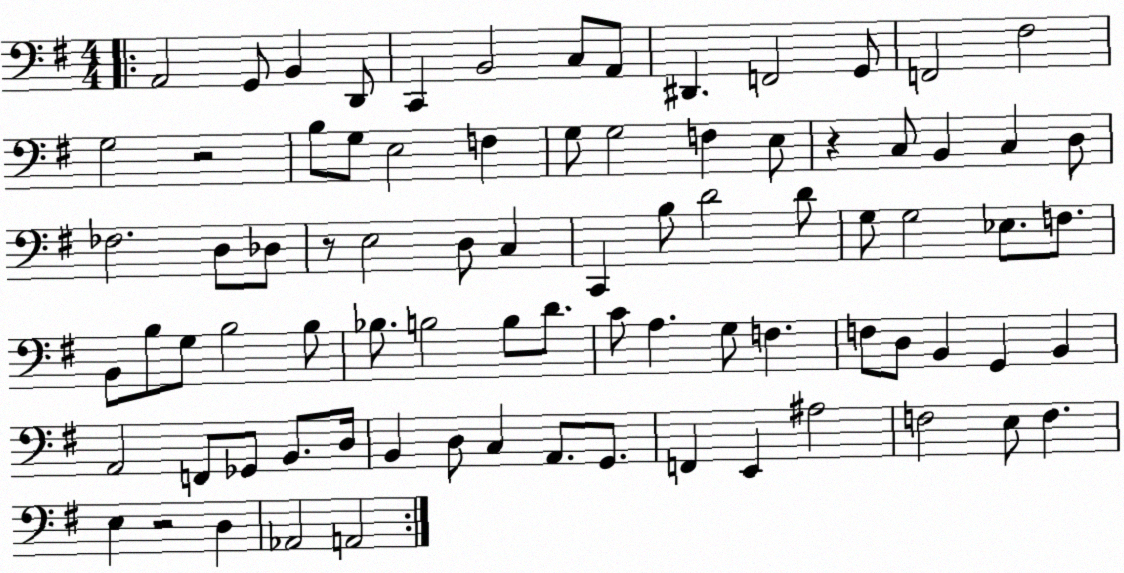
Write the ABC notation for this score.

X:1
T:
M:4/4
L:1/8
K:G clef=bass
|: A,,4 G,, B,,2 D,, | C,,2 B,,4 C, A,, | ^D,,3 =F,,4 G,, | =F,,4 ^F,4 |
G,4 z4 | B, G, E,4 =F,2 | G, G,4 =F,2 E, | z2 C, B,,2 C,2 D, |
_F,6 D, _D, | z E,4 D, C,2 | C,,2 B, D4 D | G, G,4 _E,3/2 =F,3/2 |
B,, B, G, B,4 B, | _B,3/2 =B,4 =B, D3/2 | C A,3 G, =F,3 | =F, D, B,,2 G,,2 B,,2 |
A,,4 =F,, _G,, B,,3/2 D,/2 | B,,2 D, C,2 A,,3/2 G,,3/2 | =F,,2 E,,2 ^A,4 | =F,4 E, =F,3 |
E,2 z4 D,2 | _A,,4 =A,,4 :|